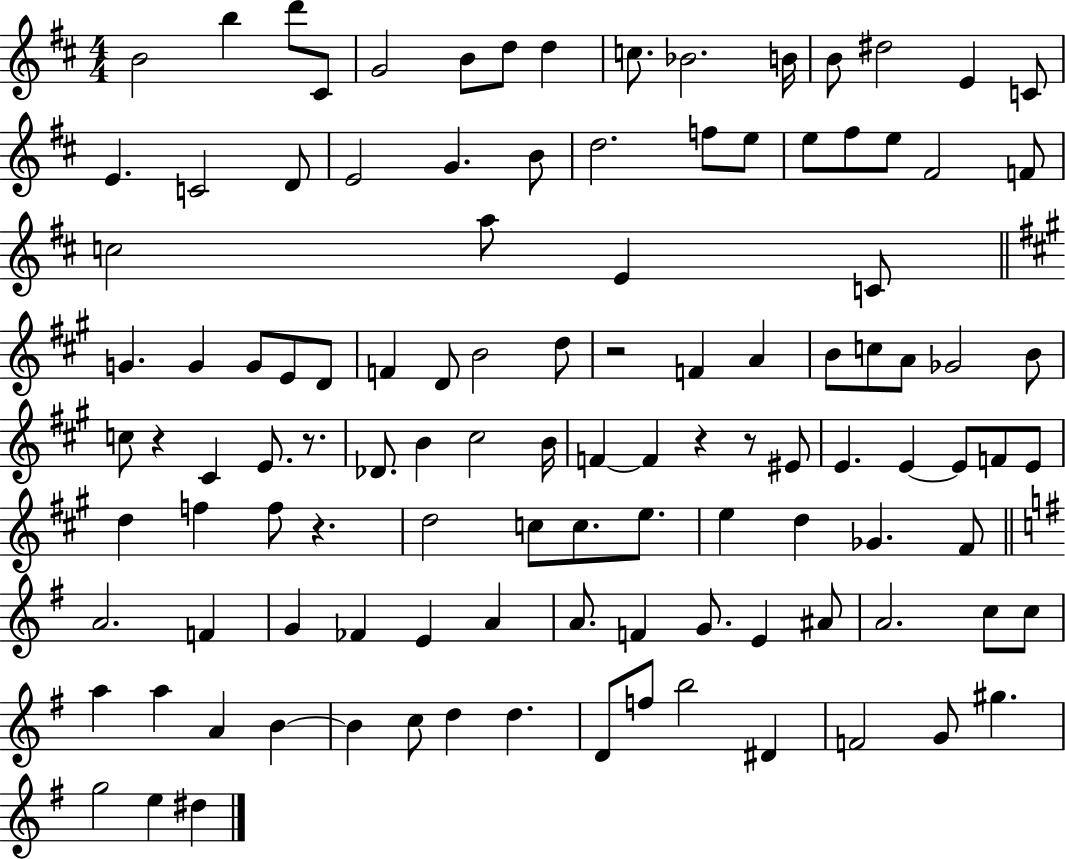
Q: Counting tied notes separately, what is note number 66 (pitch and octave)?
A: F5